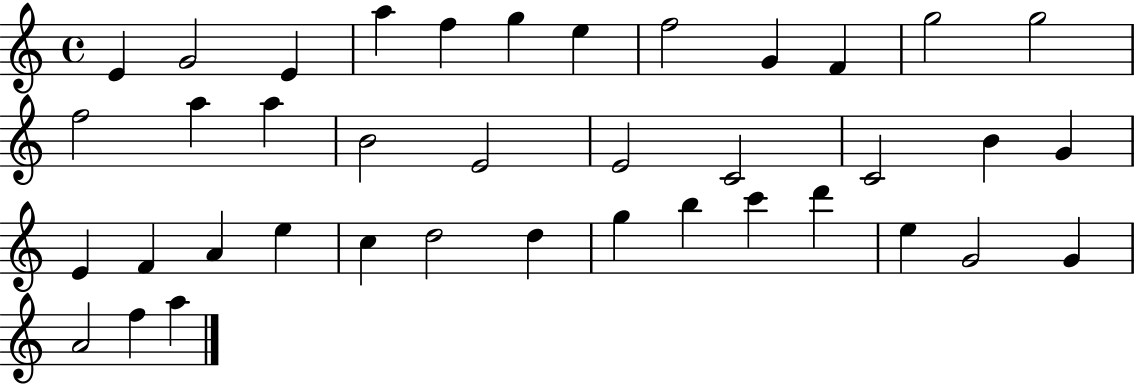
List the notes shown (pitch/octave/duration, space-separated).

E4/q G4/h E4/q A5/q F5/q G5/q E5/q F5/h G4/q F4/q G5/h G5/h F5/h A5/q A5/q B4/h E4/h E4/h C4/h C4/h B4/q G4/q E4/q F4/q A4/q E5/q C5/q D5/h D5/q G5/q B5/q C6/q D6/q E5/q G4/h G4/q A4/h F5/q A5/q